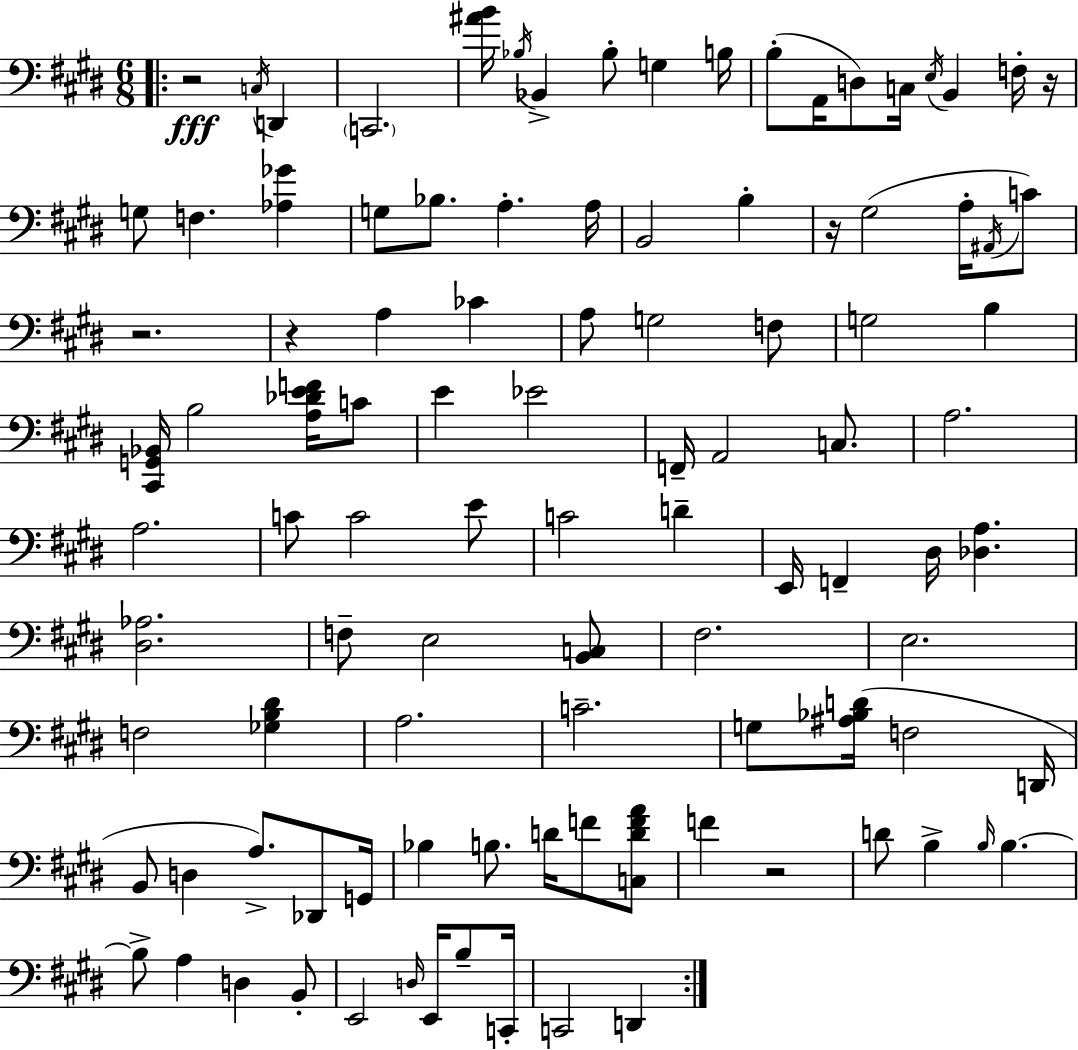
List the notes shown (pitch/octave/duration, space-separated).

R/h {C3/s} D2/q C2/h. [A#4,B4]/s {Bb3/s} Bb2/q Bb3/e G3/q B3/s B3/e A2/s D3/e C3/s {E3/s} B2/q F3/s R/s G3/e F3/q. [Ab3,Gb4]/q G3/e Bb3/e. A3/q. A3/s B2/h B3/q R/s G#3/h A3/s {A#2/s} C4/e R/h. R/q A3/q Cb4/q A3/e G3/h F3/e G3/h B3/q [C#2,G2,Bb2]/s B3/h [A3,Db4,E4,F4]/s C4/e E4/q Eb4/h F2/s A2/h C3/e. A3/h. A3/h. C4/e C4/h E4/e C4/h D4/q E2/s F2/q D#3/s [Db3,A3]/q. [D#3,Ab3]/h. F3/e E3/h [B2,C3]/e F#3/h. E3/h. F3/h [Gb3,B3,D#4]/q A3/h. C4/h. G3/e [A#3,Bb3,D4]/s F3/h D2/s B2/e D3/q A3/e. Db2/e G2/s Bb3/q B3/e. D4/s F4/e [C3,D4,F4,A4]/e F4/q R/h D4/e B3/q {B3/s} B3/q. B3/e A3/q D3/q B2/e E2/h {D3/s} E2/s B3/e C2/s C2/h D2/q